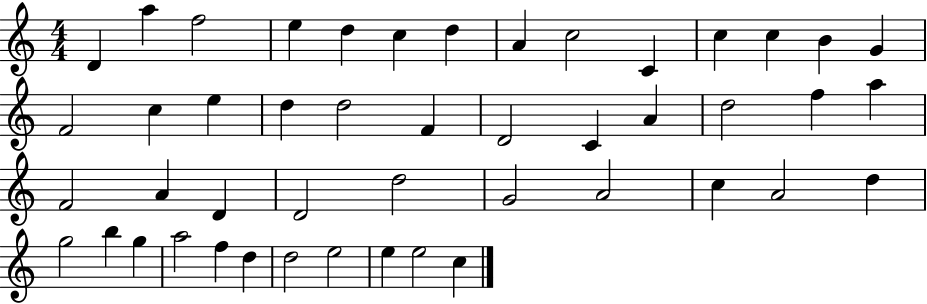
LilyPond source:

{
  \clef treble
  \numericTimeSignature
  \time 4/4
  \key c \major
  d'4 a''4 f''2 | e''4 d''4 c''4 d''4 | a'4 c''2 c'4 | c''4 c''4 b'4 g'4 | \break f'2 c''4 e''4 | d''4 d''2 f'4 | d'2 c'4 a'4 | d''2 f''4 a''4 | \break f'2 a'4 d'4 | d'2 d''2 | g'2 a'2 | c''4 a'2 d''4 | \break g''2 b''4 g''4 | a''2 f''4 d''4 | d''2 e''2 | e''4 e''2 c''4 | \break \bar "|."
}